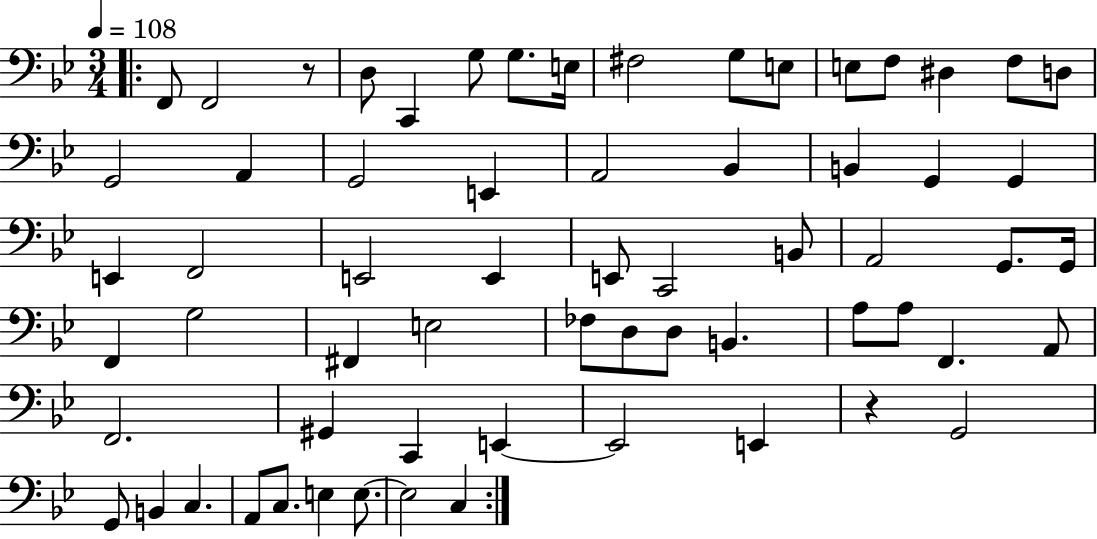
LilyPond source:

{
  \clef bass
  \numericTimeSignature
  \time 3/4
  \key bes \major
  \tempo 4 = 108
  \repeat volta 2 { \bar ".|:" f,8 f,2 r8 | d8 c,4 g8 g8. e16 | fis2 g8 e8 | e8 f8 dis4 f8 d8 | \break g,2 a,4 | g,2 e,4 | a,2 bes,4 | b,4 g,4 g,4 | \break e,4 f,2 | e,2 e,4 | e,8 c,2 b,8 | a,2 g,8. g,16 | \break f,4 g2 | fis,4 e2 | fes8 d8 d8 b,4. | a8 a8 f,4. a,8 | \break f,2. | gis,4 c,4 e,4~ | e,2 e,4 | r4 g,2 | \break g,8 b,4 c4. | a,8 c8. e4 e8.~ | e2 c4 | }
}